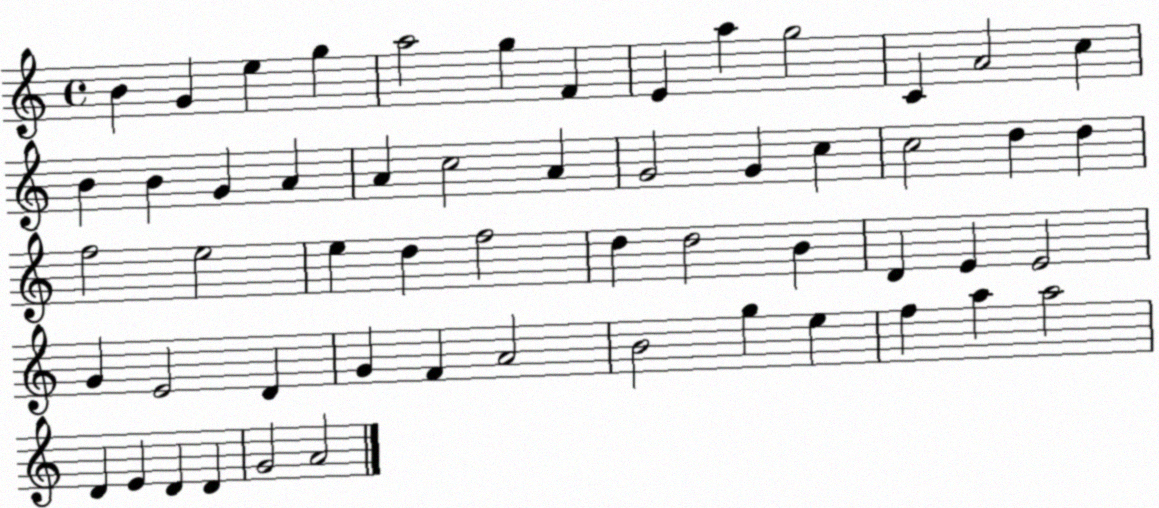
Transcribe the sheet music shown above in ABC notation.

X:1
T:
M:C
L:1/8
K:C
B2 G2 e2 g2 | a4 g2 F2 | E2 a2 g4 | C2 A4 c2 |
B2 B2 G2 A2 | A2 c4 A2 | G4 G2 c2 | c4 d2 d2 |
f4 e4 | e2 d2 f4 | d2 d4 B2 | D2 E2 E4 |
G2 E4 D2 | G2 F2 A4 | B4 g2 e2 | f2 a2 a4 |
D2 E2 D2 D2 | G4 A4 |]